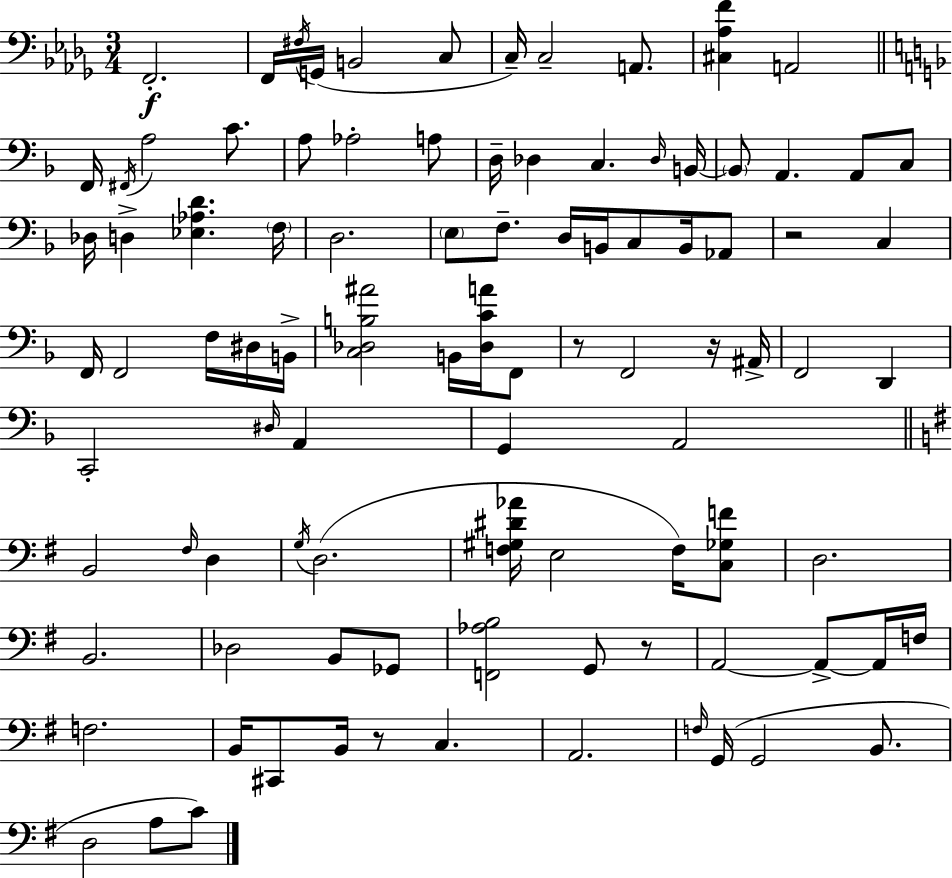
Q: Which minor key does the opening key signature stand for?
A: Bb minor